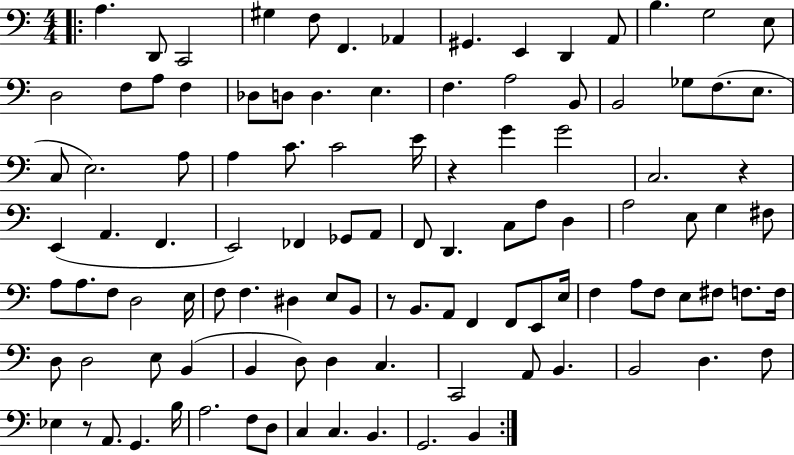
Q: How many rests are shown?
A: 4